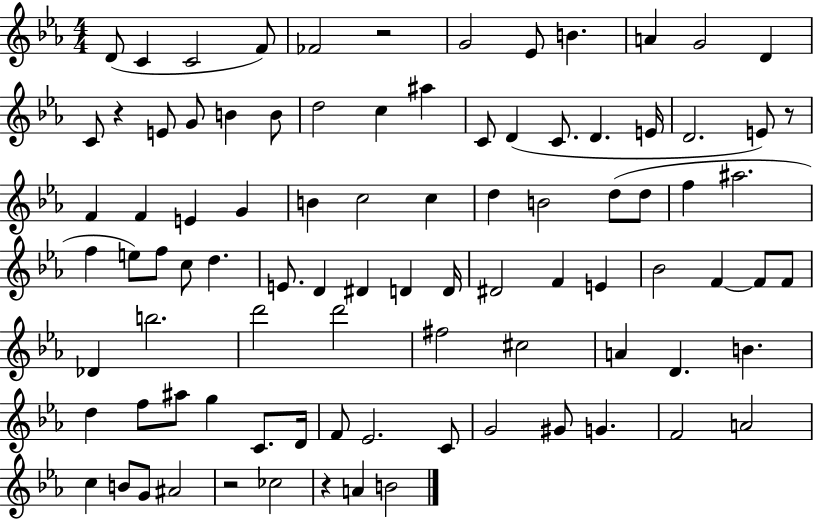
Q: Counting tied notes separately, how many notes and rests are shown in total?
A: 91